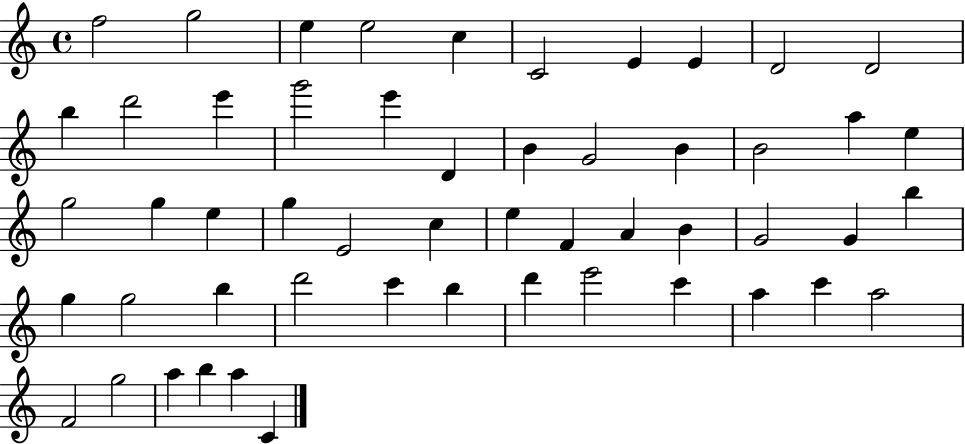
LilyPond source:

{
  \clef treble
  \time 4/4
  \defaultTimeSignature
  \key c \major
  f''2 g''2 | e''4 e''2 c''4 | c'2 e'4 e'4 | d'2 d'2 | \break b''4 d'''2 e'''4 | g'''2 e'''4 d'4 | b'4 g'2 b'4 | b'2 a''4 e''4 | \break g''2 g''4 e''4 | g''4 e'2 c''4 | e''4 f'4 a'4 b'4 | g'2 g'4 b''4 | \break g''4 g''2 b''4 | d'''2 c'''4 b''4 | d'''4 e'''2 c'''4 | a''4 c'''4 a''2 | \break f'2 g''2 | a''4 b''4 a''4 c'4 | \bar "|."
}